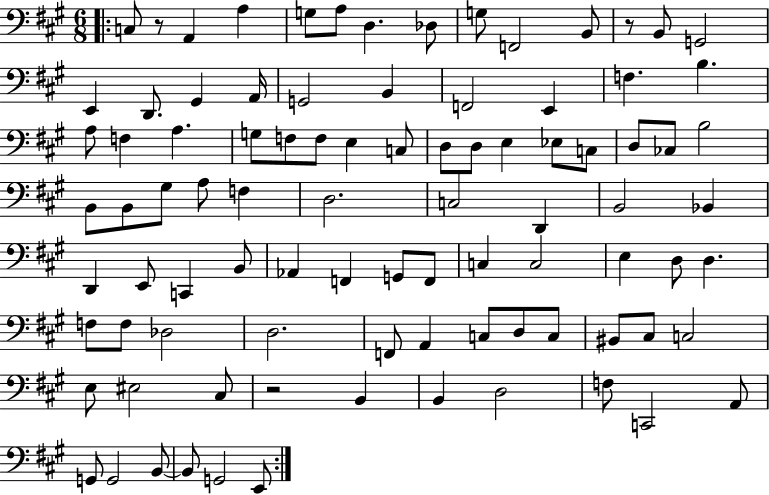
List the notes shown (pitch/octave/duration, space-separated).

C3/e R/e A2/q A3/q G3/e A3/e D3/q. Db3/e G3/e F2/h B2/e R/e B2/e G2/h E2/q D2/e. G#2/q A2/s G2/h B2/q F2/h E2/q F3/q. B3/q. A3/e F3/q A3/q. G3/e F3/e F3/e E3/q C3/e D3/e D3/e E3/q Eb3/e C3/e D3/e Cb3/e B3/h B2/e B2/e G#3/e A3/e F3/q D3/h. C3/h D2/q B2/h Bb2/q D2/q E2/e C2/q B2/e Ab2/q F2/q G2/e F2/e C3/q C3/h E3/q D3/e D3/q. F3/e F3/e Db3/h D3/h. F2/e A2/q C3/e D3/e C3/e B#2/e C#3/e C3/h E3/e E#3/h C#3/e R/h B2/q B2/q D3/h F3/e C2/h A2/e G2/e G2/h B2/e B2/e G2/h E2/e